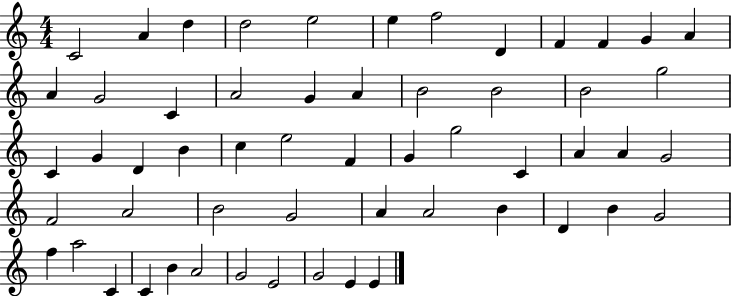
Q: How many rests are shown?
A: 0